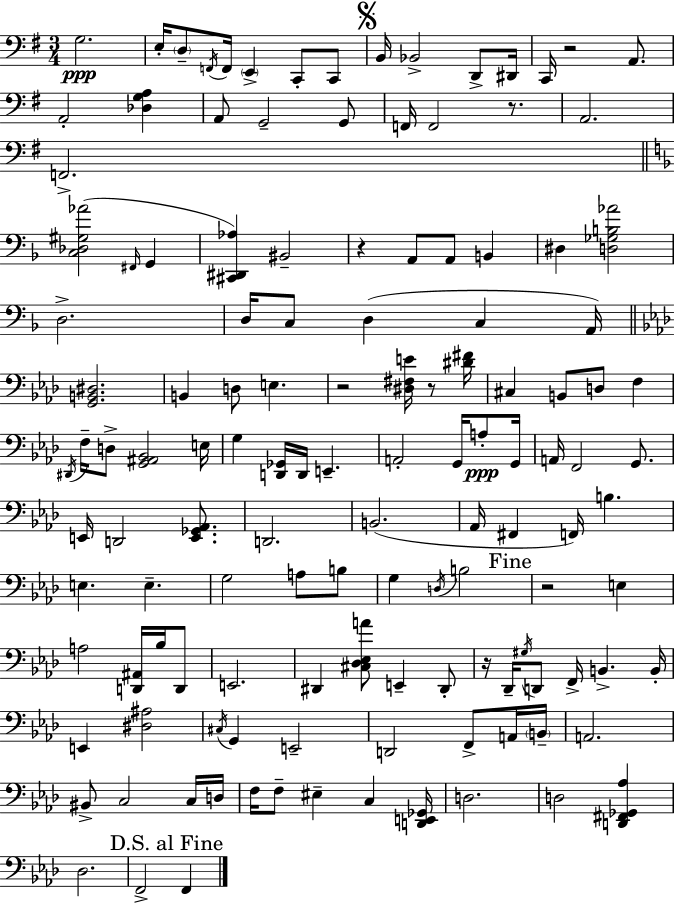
{
  \clef bass
  \numericTimeSignature
  \time 3/4
  \key e \minor
  g2.\ppp | e16-. \parenthesize d8-- \acciaccatura { f,16 } f,16 \parenthesize e,4-> c,8-. c,8 | \mark \markup { \musicglyph "scripts.segno" } b,16 bes,2-> d,8-> dis,16 | c,16 r2 a,8. | \break a,2-. <des g a>4 | a,8 g,2-- g,8 | f,16 f,2 r8. | a,2. | \break f,2.-> | \bar "||" \break \key f \major <c des gis aes'>2( \grace { fis,16 } g,4 | <cis, dis, aes>4) bis,2-- | r4 a,8 a,8 b,4 | dis4 <d ges b aes'>2 | \break d2.-> | d16 c8 d4( c4 a,16) | \bar "||" \break \key aes \major <g, b, dis>2. | b,4 d8 e4. | r2 <dis fis e'>16 r8 <dis' fis'>16 | cis4 b,8 d8 f4 | \break \acciaccatura { dis,16 } f16-- d8-> <g, ais, bes,>2 e16 | g4 <d, ges,>16 d,16 e,4.-- | a,2-. g,16 a8-.\ppp g,16 | a,16 f,2 g,8. | \break e,16 d,2 <e, ges, aes,>8. | d,2. | b,2.( | aes,16 fis,4 f,16) b4. | \break e4. e4.-- | g2 a8 b8 | g4 \acciaccatura { d16 } b2 | \once \override Score.RehearsalMark.break-visibility = #begin-of-line-invisible \once \override Score.RehearsalMark.self-alignment-X = #RIGHT \mark "Fine" r2 e4 | \break a2 <d, ais,>16 bes16 d,8 | e,2. | dis,4 <cis des ees a'>8 e,4-- dis,8-. | r16 des,16-- \acciaccatura { gis16 } d,8 f,16-> b,4.-> b,16-. | \break e,4 <dis ais>2 | \acciaccatura { cis16 } g,4 e,2-- | d,2 f,8-> a,16 \parenthesize b,16-- | a,2. | \break bis,8-> c2 c16 d16 | f16 f8-- eis4-- c4 <d, e, ges,>16 | d2. | d2 <d, fis, ges, aes>4 | \break des2. | f,2-> f,4 | \once \override Score.RehearsalMark.break-visibility = #begin-of-line-invisible \once \override Score.RehearsalMark.self-alignment-X = #RIGHT \mark "D.S. al Fine" \bar "|."
}